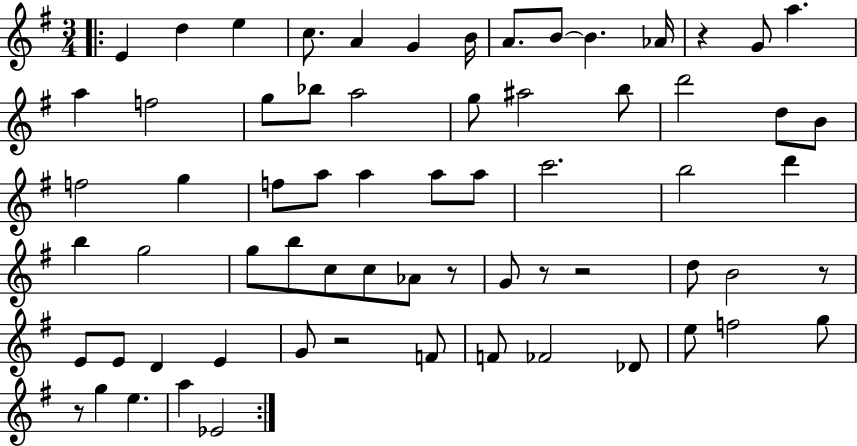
{
  \clef treble
  \numericTimeSignature
  \time 3/4
  \key g \major
  \repeat volta 2 { \bar ".|:" e'4 d''4 e''4 | c''8. a'4 g'4 b'16 | a'8. b'8~ b'4. aes'16 | r4 g'8 a''4. | \break a''4 f''2 | g''8 bes''8 a''2 | g''8 ais''2 b''8 | d'''2 d''8 b'8 | \break f''2 g''4 | f''8 a''8 a''4 a''8 a''8 | c'''2. | b''2 d'''4 | \break b''4 g''2 | g''8 b''8 c''8 c''8 aes'8 r8 | g'8 r8 r2 | d''8 b'2 r8 | \break e'8 e'8 d'4 e'4 | g'8 r2 f'8 | f'8 fes'2 des'8 | e''8 f''2 g''8 | \break r8 g''4 e''4. | a''4 ees'2 | }
}